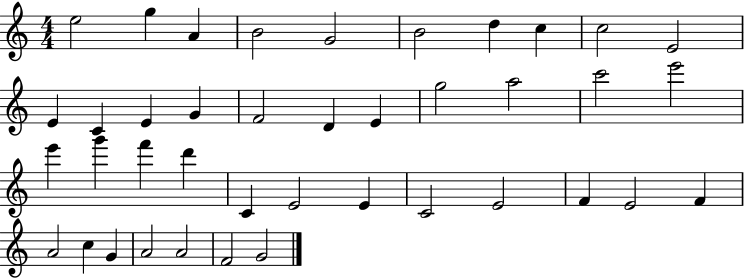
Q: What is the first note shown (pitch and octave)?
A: E5